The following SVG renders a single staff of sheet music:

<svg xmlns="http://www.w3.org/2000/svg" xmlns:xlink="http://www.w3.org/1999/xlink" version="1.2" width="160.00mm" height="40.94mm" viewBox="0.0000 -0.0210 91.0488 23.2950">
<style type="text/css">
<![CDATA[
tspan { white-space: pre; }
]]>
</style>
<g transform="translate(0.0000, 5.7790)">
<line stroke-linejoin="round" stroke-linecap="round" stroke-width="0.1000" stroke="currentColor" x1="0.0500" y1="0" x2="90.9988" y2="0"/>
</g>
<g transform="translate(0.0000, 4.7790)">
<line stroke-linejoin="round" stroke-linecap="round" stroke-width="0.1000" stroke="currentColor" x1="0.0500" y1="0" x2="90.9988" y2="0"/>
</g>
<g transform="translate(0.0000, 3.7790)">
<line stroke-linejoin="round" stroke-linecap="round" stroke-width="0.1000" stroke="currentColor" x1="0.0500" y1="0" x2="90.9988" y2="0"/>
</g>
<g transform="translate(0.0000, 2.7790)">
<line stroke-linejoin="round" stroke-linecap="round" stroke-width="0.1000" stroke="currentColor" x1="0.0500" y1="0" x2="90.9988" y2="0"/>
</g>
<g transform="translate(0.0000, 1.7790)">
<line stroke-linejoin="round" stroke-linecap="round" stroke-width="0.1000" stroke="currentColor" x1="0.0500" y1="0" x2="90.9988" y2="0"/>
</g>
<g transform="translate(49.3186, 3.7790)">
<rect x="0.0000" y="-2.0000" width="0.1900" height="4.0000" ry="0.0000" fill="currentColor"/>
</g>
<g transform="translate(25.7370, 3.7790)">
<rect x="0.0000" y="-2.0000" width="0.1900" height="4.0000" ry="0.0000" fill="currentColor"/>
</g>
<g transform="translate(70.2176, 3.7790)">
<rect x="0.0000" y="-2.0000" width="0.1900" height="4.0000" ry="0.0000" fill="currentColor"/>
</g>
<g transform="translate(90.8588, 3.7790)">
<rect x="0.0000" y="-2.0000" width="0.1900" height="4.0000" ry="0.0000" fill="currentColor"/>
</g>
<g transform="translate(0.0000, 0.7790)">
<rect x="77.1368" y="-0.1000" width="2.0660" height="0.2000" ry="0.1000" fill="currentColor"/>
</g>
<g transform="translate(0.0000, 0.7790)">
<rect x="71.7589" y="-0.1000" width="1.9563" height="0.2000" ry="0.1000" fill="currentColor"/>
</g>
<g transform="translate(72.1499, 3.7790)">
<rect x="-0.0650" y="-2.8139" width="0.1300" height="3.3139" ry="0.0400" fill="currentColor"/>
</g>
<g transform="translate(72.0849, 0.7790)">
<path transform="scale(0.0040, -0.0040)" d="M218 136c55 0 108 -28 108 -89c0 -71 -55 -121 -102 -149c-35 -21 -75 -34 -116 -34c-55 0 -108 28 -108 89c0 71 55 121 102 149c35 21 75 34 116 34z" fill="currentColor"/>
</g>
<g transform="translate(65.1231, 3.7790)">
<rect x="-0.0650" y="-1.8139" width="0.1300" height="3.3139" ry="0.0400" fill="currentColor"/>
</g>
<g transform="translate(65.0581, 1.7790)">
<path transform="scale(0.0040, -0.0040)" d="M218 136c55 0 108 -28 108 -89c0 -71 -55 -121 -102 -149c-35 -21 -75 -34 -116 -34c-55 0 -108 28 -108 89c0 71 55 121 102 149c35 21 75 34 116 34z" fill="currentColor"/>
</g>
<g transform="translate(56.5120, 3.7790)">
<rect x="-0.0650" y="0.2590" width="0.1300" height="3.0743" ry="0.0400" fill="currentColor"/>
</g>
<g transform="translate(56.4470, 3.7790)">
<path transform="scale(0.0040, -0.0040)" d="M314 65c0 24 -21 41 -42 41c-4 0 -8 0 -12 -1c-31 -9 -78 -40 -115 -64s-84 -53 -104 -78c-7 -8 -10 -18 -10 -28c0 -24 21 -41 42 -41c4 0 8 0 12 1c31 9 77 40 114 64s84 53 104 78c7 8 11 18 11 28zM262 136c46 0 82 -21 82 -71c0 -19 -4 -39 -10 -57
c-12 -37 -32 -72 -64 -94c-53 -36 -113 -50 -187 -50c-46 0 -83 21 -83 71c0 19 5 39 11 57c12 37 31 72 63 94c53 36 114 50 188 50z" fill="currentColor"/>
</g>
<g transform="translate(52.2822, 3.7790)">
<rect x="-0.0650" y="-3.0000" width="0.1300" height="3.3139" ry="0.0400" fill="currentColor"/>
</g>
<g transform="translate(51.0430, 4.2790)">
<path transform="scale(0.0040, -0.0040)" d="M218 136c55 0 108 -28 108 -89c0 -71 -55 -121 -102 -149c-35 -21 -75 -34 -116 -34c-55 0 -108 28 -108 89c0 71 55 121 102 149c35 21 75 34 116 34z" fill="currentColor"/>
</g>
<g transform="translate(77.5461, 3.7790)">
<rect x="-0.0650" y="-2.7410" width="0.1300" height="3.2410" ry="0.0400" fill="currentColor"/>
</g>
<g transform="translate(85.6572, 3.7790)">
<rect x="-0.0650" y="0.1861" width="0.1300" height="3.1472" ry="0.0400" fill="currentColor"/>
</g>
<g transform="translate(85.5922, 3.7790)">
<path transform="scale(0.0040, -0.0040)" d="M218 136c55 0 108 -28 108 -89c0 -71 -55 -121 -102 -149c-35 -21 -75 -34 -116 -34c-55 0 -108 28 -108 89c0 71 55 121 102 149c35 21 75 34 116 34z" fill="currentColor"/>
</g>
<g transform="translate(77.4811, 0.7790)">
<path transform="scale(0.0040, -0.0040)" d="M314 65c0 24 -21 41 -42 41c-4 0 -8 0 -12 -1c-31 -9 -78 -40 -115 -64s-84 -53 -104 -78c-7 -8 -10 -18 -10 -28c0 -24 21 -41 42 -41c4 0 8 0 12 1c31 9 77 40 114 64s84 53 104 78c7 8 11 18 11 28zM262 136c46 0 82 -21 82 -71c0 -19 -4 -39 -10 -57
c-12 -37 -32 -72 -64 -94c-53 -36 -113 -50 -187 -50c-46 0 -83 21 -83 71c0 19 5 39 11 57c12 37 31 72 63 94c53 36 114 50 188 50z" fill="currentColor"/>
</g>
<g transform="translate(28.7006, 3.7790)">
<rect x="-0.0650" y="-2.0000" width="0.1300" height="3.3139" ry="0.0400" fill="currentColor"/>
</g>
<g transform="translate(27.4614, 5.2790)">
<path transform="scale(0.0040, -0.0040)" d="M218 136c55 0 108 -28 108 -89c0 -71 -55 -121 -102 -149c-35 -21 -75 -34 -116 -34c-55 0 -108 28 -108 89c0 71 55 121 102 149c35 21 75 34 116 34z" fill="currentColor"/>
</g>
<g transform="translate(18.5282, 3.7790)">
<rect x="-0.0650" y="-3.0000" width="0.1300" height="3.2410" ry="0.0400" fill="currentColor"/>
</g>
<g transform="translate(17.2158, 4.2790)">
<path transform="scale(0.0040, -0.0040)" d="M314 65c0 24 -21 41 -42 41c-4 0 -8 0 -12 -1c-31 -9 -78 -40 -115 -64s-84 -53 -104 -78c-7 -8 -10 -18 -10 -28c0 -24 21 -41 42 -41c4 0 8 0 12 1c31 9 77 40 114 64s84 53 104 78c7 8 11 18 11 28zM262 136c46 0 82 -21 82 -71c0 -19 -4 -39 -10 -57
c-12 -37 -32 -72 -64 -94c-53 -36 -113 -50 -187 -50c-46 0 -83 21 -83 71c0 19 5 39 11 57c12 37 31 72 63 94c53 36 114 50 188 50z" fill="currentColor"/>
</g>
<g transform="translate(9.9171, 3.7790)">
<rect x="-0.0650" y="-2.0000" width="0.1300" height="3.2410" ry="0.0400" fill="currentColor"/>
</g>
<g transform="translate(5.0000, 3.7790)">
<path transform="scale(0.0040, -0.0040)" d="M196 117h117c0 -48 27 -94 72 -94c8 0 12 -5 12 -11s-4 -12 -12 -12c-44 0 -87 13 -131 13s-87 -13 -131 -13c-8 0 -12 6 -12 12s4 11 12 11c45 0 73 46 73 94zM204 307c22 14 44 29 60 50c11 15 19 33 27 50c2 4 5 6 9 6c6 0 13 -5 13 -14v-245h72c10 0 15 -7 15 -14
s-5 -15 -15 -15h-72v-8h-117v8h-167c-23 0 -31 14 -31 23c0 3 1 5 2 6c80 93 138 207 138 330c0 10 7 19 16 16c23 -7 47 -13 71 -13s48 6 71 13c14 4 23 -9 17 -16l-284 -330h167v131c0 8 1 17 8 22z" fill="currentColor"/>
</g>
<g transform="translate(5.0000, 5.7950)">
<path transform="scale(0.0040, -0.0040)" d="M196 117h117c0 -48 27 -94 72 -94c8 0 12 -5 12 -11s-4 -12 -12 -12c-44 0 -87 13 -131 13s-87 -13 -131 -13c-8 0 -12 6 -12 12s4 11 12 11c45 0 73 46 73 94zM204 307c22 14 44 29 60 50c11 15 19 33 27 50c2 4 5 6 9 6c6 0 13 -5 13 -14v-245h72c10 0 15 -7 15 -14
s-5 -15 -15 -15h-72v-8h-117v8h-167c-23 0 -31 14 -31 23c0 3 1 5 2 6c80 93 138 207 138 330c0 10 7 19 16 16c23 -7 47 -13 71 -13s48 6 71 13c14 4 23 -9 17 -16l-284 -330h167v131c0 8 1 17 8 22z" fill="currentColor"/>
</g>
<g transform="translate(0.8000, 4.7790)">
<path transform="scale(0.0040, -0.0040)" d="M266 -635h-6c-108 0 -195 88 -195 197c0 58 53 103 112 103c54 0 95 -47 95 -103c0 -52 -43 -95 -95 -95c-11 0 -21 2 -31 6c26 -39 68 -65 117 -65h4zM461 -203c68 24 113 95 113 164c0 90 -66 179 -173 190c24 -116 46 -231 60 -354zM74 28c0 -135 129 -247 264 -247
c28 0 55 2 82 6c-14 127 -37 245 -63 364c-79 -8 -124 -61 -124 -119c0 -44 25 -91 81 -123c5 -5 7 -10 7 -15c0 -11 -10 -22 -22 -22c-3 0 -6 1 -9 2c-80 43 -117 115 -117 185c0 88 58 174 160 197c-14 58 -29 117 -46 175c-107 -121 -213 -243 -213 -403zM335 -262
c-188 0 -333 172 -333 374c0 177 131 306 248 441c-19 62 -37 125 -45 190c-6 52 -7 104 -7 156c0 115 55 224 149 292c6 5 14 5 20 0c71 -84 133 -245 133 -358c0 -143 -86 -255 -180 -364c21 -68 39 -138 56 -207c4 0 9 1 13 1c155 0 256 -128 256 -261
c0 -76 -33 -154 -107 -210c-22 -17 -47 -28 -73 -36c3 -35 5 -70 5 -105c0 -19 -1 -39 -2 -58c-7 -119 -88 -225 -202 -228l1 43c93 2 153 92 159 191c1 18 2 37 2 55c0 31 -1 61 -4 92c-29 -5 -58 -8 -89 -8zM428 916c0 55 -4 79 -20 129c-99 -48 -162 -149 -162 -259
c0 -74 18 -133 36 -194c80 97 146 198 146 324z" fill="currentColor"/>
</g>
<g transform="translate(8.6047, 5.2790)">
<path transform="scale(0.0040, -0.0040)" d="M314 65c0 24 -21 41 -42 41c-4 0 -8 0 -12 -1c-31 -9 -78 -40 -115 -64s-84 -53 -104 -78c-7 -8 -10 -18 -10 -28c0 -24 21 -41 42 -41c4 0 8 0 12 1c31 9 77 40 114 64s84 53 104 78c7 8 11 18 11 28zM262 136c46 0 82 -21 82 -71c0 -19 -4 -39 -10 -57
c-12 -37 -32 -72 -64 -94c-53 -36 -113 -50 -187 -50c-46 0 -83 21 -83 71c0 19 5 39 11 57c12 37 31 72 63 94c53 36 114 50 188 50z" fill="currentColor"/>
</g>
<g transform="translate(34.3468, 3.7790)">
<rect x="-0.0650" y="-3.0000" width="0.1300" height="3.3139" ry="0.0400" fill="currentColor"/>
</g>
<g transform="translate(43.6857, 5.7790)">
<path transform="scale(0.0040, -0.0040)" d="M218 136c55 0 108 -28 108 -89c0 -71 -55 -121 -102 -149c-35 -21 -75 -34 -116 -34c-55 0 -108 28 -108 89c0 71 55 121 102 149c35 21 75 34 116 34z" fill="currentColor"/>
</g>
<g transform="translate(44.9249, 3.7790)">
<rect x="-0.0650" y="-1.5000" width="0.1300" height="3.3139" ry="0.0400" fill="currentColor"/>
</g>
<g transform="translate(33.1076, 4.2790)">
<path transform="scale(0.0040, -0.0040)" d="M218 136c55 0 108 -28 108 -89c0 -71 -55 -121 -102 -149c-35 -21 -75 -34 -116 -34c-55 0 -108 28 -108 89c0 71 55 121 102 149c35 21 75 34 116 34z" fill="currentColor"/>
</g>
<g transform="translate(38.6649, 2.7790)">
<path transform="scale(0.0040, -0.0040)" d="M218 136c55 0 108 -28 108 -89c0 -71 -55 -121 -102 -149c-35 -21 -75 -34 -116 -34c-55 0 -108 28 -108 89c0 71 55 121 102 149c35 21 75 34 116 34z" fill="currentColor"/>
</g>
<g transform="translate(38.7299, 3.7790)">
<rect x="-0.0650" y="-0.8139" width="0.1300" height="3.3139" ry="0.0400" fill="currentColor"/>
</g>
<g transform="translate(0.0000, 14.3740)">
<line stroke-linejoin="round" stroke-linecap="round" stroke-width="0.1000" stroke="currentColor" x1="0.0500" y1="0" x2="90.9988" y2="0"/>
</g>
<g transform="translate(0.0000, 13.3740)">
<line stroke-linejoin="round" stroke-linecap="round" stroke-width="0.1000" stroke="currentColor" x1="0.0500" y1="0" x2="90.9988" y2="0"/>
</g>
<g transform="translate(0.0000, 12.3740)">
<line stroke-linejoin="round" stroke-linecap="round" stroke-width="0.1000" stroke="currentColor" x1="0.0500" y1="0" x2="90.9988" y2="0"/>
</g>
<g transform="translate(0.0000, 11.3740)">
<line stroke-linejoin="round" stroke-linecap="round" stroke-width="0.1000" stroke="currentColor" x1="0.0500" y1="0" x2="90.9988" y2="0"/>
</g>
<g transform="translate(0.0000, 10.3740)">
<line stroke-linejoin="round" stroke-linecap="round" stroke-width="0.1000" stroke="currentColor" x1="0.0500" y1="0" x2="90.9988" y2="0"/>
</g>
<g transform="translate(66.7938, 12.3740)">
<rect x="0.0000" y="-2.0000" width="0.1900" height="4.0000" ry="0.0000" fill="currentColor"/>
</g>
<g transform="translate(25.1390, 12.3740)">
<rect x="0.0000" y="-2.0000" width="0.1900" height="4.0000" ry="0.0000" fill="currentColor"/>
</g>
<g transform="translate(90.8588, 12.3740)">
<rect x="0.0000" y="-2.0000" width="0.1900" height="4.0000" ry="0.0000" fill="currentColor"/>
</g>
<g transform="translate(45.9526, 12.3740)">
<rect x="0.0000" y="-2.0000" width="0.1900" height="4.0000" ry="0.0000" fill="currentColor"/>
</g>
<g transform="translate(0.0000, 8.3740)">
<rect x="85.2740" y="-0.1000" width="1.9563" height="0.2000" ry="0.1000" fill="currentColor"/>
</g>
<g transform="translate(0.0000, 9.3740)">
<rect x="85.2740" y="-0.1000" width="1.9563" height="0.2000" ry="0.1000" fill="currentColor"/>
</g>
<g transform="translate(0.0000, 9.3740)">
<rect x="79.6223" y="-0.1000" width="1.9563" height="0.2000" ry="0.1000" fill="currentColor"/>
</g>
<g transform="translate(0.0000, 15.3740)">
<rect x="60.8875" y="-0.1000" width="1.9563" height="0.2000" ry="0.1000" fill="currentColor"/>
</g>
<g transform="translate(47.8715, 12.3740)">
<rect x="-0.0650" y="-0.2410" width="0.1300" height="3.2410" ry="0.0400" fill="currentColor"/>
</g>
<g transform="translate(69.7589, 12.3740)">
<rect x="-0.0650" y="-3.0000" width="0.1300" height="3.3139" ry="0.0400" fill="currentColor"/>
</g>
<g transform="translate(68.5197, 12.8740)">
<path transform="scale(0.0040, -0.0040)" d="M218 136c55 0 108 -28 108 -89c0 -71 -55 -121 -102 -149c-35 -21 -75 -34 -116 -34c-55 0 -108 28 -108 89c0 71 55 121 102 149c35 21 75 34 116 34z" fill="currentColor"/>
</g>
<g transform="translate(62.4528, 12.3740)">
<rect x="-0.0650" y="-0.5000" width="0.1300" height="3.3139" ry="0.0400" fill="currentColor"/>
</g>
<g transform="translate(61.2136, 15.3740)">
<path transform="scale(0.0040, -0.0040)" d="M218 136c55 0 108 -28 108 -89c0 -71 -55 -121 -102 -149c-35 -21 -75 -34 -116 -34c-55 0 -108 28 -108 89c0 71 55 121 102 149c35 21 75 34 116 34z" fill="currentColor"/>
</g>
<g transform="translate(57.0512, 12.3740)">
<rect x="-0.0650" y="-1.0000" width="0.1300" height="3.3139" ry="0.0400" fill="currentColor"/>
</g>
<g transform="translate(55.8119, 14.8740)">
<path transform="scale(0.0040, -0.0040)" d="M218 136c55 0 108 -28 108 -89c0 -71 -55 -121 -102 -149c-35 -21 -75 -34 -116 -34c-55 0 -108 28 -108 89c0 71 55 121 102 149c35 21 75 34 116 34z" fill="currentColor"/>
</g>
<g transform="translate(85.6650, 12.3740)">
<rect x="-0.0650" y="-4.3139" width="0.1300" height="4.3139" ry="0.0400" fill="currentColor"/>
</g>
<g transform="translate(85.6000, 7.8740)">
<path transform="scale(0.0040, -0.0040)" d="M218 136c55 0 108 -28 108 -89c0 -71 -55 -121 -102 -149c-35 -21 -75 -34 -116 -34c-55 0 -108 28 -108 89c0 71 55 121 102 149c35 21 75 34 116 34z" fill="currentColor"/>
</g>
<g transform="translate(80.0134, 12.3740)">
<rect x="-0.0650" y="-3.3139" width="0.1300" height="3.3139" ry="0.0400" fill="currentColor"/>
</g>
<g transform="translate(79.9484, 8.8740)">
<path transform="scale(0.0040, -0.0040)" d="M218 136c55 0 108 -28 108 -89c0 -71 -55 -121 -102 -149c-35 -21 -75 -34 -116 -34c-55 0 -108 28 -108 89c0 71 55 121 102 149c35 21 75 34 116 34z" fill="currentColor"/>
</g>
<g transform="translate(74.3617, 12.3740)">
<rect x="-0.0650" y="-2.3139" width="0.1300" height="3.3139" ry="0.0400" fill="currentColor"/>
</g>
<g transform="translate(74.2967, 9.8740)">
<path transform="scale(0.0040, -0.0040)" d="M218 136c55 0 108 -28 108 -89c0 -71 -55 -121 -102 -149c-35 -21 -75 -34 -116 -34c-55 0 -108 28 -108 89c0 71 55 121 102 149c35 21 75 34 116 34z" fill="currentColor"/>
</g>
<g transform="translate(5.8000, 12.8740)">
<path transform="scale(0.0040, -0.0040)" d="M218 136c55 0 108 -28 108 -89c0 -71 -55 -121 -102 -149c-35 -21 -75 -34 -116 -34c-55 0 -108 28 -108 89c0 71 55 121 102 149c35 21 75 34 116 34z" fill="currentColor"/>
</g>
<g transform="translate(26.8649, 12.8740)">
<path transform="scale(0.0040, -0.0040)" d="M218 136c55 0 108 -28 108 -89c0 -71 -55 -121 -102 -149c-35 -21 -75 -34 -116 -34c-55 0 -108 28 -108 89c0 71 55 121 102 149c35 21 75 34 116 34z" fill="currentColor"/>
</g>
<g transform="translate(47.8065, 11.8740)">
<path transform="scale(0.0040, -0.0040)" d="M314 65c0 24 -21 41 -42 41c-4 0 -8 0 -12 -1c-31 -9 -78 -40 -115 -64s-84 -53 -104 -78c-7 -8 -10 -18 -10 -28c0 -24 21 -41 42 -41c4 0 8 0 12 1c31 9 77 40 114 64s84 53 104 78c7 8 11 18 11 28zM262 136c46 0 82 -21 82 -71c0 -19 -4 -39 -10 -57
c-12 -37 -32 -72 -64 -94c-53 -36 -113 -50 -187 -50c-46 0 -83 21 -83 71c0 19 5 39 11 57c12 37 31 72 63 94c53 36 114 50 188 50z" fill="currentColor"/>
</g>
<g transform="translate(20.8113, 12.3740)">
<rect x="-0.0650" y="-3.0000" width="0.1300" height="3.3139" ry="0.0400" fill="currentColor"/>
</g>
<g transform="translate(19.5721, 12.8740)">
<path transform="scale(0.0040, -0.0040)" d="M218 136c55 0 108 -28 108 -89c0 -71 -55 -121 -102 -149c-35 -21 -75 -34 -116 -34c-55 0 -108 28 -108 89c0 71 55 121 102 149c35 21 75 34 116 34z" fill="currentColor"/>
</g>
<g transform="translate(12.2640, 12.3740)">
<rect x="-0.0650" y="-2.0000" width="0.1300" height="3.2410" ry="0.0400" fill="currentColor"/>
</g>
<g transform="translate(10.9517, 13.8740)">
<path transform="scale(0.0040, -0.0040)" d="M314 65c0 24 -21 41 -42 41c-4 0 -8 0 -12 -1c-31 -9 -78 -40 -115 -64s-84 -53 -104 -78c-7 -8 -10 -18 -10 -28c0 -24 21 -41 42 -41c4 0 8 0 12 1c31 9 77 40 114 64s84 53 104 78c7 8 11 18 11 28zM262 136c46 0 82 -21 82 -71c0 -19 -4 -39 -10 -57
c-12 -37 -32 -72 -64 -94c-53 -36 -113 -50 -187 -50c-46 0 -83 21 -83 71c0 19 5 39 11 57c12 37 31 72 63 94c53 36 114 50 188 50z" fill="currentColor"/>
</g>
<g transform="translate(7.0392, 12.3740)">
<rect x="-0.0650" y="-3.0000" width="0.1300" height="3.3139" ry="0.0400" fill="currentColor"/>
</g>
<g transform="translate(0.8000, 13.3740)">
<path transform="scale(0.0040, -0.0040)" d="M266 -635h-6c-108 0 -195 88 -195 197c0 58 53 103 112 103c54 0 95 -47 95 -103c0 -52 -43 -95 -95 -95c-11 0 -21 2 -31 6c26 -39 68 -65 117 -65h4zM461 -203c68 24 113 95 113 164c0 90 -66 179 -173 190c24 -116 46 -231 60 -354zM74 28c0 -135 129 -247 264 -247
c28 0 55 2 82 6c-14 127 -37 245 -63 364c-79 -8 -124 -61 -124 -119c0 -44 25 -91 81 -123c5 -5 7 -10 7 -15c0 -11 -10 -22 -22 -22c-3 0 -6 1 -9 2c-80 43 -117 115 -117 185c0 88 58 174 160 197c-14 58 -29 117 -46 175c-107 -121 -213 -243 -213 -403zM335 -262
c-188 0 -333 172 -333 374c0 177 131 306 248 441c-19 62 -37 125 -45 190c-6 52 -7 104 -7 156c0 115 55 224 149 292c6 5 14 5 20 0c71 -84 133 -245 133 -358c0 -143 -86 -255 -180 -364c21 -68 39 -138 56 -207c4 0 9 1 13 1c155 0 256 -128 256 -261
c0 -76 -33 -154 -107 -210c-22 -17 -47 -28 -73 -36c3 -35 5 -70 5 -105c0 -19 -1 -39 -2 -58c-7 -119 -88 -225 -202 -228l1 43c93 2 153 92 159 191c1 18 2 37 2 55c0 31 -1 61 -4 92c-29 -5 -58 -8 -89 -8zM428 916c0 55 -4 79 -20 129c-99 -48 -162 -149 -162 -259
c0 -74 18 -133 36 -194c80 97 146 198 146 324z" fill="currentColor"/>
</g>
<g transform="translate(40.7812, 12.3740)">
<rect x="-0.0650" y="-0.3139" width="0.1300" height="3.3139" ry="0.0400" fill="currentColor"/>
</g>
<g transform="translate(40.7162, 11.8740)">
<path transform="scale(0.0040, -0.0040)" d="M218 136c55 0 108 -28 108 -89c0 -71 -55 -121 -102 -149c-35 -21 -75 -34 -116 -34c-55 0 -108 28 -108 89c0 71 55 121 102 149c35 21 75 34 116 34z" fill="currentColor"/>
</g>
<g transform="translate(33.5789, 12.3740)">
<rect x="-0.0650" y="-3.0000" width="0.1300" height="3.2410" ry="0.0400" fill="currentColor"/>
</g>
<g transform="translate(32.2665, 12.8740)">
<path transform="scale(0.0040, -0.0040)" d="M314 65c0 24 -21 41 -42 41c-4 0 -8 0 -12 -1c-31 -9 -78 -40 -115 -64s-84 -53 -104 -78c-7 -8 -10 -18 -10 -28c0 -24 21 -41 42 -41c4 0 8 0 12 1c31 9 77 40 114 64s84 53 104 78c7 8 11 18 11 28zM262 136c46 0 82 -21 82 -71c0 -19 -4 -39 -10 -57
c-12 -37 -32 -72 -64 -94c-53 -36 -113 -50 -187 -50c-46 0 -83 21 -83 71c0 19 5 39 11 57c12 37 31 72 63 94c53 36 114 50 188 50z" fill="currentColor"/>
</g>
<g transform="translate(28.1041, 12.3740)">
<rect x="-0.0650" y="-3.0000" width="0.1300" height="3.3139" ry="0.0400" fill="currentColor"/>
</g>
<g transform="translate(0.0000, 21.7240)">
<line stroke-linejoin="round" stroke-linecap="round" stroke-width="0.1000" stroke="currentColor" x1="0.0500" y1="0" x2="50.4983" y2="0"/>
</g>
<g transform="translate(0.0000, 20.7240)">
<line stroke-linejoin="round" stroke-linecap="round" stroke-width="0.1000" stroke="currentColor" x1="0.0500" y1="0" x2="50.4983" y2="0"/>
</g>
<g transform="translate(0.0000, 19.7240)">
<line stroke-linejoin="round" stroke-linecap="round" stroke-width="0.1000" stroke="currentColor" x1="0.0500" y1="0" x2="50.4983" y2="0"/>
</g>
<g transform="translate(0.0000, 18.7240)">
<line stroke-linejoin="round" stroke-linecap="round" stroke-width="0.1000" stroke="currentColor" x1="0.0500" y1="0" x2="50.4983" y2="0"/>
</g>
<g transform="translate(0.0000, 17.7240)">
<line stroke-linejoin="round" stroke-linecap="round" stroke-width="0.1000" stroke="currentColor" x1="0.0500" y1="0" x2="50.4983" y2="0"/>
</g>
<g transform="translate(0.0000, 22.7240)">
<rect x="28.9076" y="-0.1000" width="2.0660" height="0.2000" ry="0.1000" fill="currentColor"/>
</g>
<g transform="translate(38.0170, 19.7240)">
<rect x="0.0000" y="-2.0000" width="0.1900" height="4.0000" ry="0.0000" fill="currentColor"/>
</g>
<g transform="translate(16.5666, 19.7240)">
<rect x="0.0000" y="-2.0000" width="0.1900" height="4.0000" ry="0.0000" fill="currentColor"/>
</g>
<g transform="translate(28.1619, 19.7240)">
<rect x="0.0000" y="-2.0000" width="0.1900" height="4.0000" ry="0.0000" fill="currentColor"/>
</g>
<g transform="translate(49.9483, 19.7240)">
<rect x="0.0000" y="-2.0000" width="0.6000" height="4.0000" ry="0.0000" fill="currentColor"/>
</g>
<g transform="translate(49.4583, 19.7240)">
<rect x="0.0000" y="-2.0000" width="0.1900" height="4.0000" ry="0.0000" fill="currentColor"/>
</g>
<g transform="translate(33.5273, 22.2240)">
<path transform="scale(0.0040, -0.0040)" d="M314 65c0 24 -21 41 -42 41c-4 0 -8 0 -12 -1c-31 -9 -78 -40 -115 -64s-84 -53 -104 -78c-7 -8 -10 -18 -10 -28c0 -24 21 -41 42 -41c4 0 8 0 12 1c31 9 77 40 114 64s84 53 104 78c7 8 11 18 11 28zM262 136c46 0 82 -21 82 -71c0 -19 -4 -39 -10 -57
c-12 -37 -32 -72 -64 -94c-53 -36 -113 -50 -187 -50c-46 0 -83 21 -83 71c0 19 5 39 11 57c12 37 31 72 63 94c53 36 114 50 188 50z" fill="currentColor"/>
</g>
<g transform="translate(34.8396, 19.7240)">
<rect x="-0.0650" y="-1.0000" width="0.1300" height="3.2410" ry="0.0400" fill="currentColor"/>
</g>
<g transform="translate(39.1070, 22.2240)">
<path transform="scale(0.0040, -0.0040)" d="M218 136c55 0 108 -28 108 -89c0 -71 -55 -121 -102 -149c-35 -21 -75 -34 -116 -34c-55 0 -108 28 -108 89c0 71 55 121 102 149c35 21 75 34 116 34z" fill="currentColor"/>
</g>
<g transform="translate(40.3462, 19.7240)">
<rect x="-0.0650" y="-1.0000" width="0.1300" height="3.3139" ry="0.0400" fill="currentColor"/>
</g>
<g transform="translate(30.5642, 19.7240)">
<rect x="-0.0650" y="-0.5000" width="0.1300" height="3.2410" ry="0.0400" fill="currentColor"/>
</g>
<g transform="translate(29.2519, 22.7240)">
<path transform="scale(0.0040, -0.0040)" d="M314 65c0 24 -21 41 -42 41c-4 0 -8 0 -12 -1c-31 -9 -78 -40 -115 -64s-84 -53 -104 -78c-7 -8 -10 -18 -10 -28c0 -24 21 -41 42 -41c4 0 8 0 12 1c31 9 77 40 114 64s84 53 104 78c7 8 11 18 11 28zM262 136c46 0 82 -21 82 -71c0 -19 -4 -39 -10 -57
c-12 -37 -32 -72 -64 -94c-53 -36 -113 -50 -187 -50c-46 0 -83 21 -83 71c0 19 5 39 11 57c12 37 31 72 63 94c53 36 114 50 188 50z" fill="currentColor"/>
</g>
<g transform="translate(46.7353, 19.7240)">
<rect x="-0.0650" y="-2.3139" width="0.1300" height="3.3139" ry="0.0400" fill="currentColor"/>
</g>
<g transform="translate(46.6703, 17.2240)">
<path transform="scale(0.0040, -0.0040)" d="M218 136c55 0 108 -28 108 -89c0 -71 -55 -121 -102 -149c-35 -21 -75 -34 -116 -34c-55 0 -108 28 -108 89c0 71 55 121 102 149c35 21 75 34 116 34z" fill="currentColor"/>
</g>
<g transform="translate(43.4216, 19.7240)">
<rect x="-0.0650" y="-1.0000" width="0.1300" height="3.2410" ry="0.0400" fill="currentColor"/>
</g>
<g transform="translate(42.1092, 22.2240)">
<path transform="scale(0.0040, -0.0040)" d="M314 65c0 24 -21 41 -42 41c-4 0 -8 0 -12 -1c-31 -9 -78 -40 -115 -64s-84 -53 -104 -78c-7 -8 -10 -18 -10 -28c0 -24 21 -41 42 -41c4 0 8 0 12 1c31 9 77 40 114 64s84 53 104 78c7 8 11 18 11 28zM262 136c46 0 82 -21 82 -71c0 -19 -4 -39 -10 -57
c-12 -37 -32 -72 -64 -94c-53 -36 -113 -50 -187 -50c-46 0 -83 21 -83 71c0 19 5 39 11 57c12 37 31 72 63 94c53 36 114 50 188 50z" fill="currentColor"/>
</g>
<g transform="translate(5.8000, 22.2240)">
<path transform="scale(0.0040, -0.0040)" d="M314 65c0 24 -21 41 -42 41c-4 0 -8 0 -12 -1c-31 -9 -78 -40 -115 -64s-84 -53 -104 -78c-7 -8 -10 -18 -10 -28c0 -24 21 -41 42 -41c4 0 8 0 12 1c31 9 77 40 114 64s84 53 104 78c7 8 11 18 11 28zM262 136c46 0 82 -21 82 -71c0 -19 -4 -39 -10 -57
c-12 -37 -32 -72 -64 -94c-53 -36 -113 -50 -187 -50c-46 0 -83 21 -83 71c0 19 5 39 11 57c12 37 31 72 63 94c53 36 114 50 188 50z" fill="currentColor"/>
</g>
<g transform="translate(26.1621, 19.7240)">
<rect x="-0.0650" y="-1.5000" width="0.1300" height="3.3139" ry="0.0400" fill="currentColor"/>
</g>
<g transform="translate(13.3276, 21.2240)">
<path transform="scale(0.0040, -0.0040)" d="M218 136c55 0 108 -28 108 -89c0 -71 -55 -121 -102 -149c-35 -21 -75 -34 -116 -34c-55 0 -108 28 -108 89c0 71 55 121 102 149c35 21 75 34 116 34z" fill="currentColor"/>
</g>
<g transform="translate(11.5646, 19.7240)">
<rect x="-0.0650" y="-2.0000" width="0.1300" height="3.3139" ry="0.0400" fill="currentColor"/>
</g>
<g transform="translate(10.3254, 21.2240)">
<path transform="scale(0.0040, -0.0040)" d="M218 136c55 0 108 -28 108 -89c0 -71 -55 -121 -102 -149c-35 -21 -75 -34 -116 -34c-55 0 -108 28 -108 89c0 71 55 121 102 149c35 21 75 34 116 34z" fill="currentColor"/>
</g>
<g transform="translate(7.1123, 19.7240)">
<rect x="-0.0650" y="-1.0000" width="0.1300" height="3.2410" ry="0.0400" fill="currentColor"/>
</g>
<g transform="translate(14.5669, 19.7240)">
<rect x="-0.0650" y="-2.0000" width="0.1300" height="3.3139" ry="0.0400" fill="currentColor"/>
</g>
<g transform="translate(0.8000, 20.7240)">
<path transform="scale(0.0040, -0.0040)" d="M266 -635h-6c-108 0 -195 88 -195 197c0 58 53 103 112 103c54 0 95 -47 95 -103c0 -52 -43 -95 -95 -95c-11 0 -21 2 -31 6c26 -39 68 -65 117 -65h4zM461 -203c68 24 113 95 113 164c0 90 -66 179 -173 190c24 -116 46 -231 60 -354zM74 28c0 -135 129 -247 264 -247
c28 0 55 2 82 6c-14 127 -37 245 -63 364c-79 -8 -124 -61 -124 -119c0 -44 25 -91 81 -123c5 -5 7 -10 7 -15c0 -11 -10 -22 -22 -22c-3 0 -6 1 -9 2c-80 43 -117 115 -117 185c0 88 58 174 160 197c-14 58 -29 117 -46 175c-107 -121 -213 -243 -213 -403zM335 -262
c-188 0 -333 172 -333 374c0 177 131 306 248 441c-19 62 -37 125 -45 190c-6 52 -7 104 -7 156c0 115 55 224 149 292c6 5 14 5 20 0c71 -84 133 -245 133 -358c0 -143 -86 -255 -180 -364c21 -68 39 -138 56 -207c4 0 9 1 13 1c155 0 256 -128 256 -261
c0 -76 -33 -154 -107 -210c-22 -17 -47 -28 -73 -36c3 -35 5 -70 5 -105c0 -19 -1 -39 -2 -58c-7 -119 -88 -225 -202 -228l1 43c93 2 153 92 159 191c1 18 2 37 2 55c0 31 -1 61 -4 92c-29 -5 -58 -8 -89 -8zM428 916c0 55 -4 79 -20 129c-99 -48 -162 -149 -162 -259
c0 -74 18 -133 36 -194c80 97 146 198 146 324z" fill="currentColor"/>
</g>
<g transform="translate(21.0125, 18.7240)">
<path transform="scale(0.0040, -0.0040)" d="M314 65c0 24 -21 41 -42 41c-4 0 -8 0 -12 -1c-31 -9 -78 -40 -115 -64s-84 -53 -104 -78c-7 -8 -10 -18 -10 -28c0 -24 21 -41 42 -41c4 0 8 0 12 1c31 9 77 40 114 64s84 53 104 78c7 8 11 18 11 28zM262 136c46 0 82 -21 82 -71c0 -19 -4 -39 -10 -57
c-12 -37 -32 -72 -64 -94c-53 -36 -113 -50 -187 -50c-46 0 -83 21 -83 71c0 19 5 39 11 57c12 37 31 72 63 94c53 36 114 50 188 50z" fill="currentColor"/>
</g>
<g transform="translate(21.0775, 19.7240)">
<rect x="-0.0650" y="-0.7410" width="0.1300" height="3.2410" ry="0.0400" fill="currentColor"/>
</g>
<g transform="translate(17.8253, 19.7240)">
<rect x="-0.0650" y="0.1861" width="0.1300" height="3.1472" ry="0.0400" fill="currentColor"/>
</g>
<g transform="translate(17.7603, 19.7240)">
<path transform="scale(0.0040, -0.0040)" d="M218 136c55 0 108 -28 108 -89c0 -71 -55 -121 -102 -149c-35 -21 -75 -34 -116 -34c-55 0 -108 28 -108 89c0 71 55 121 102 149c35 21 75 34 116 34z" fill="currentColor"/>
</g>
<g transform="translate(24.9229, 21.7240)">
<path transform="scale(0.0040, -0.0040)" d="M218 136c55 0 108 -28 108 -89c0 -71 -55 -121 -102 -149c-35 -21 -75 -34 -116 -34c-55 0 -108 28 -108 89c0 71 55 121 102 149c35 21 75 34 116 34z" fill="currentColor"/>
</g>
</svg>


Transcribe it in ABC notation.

X:1
T:
M:4/4
L:1/8
K:C
F4 A4 | F2 A2 d2 E2 | A2 B4 f2 | a2 a4 B2 |
A2 F4 A2 | A2 A4 c2 | c4 D2 C2 | A2 g2 b2 d'2 |
D4 F2 F2 | B2 d4 E2 | C4 D4 | D2 D4 g2 |]